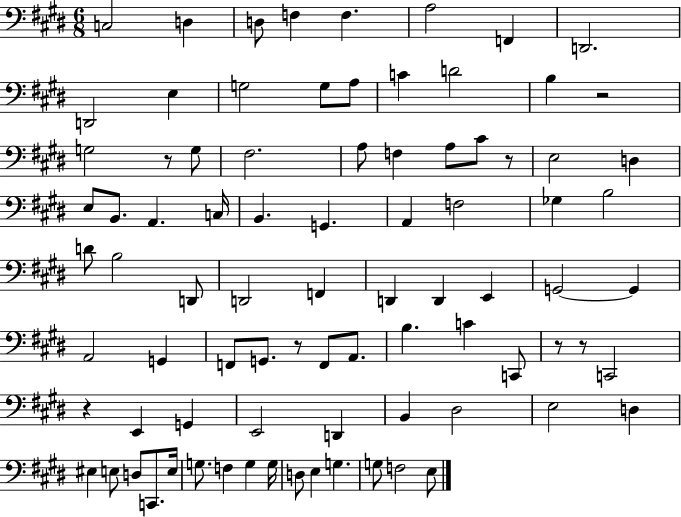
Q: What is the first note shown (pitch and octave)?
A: C3